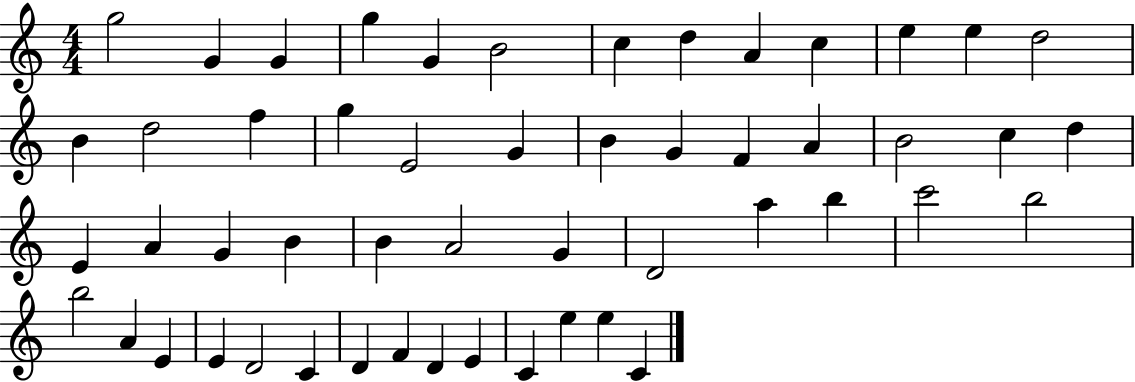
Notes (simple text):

G5/h G4/q G4/q G5/q G4/q B4/h C5/q D5/q A4/q C5/q E5/q E5/q D5/h B4/q D5/h F5/q G5/q E4/h G4/q B4/q G4/q F4/q A4/q B4/h C5/q D5/q E4/q A4/q G4/q B4/q B4/q A4/h G4/q D4/h A5/q B5/q C6/h B5/h B5/h A4/q E4/q E4/q D4/h C4/q D4/q F4/q D4/q E4/q C4/q E5/q E5/q C4/q